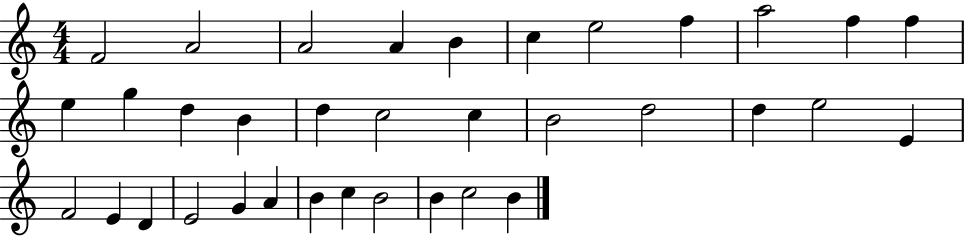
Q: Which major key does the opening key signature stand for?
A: C major